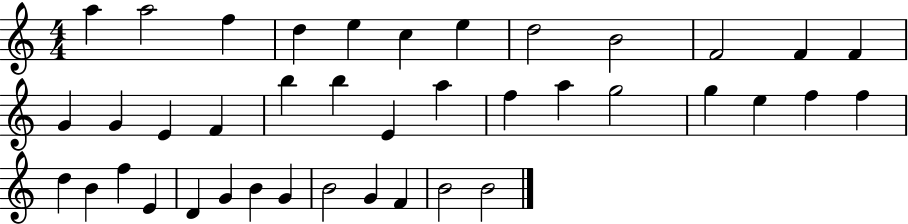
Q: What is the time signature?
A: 4/4